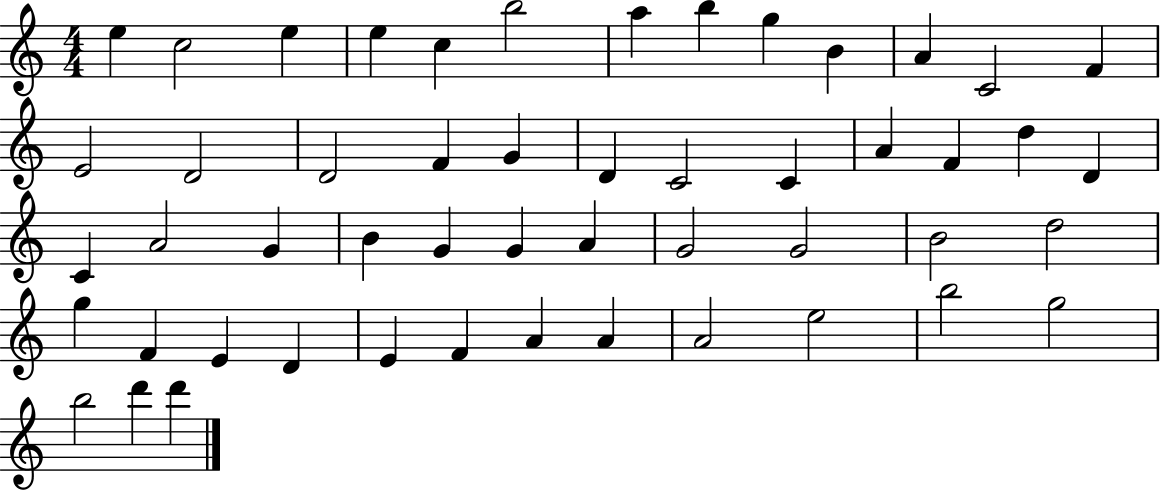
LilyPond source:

{
  \clef treble
  \numericTimeSignature
  \time 4/4
  \key c \major
  e''4 c''2 e''4 | e''4 c''4 b''2 | a''4 b''4 g''4 b'4 | a'4 c'2 f'4 | \break e'2 d'2 | d'2 f'4 g'4 | d'4 c'2 c'4 | a'4 f'4 d''4 d'4 | \break c'4 a'2 g'4 | b'4 g'4 g'4 a'4 | g'2 g'2 | b'2 d''2 | \break g''4 f'4 e'4 d'4 | e'4 f'4 a'4 a'4 | a'2 e''2 | b''2 g''2 | \break b''2 d'''4 d'''4 | \bar "|."
}